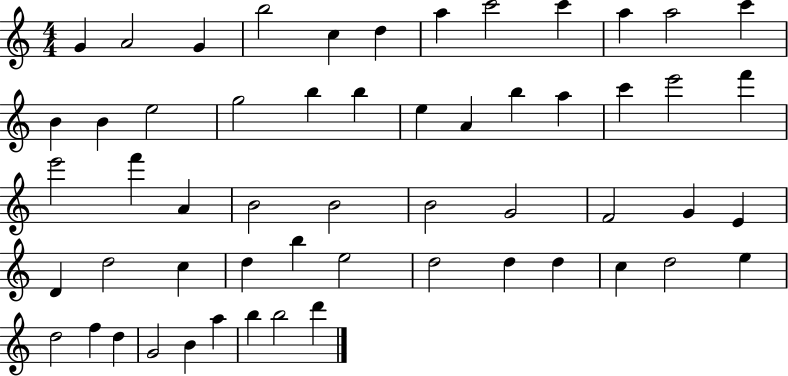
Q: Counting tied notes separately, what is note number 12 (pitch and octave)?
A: C6